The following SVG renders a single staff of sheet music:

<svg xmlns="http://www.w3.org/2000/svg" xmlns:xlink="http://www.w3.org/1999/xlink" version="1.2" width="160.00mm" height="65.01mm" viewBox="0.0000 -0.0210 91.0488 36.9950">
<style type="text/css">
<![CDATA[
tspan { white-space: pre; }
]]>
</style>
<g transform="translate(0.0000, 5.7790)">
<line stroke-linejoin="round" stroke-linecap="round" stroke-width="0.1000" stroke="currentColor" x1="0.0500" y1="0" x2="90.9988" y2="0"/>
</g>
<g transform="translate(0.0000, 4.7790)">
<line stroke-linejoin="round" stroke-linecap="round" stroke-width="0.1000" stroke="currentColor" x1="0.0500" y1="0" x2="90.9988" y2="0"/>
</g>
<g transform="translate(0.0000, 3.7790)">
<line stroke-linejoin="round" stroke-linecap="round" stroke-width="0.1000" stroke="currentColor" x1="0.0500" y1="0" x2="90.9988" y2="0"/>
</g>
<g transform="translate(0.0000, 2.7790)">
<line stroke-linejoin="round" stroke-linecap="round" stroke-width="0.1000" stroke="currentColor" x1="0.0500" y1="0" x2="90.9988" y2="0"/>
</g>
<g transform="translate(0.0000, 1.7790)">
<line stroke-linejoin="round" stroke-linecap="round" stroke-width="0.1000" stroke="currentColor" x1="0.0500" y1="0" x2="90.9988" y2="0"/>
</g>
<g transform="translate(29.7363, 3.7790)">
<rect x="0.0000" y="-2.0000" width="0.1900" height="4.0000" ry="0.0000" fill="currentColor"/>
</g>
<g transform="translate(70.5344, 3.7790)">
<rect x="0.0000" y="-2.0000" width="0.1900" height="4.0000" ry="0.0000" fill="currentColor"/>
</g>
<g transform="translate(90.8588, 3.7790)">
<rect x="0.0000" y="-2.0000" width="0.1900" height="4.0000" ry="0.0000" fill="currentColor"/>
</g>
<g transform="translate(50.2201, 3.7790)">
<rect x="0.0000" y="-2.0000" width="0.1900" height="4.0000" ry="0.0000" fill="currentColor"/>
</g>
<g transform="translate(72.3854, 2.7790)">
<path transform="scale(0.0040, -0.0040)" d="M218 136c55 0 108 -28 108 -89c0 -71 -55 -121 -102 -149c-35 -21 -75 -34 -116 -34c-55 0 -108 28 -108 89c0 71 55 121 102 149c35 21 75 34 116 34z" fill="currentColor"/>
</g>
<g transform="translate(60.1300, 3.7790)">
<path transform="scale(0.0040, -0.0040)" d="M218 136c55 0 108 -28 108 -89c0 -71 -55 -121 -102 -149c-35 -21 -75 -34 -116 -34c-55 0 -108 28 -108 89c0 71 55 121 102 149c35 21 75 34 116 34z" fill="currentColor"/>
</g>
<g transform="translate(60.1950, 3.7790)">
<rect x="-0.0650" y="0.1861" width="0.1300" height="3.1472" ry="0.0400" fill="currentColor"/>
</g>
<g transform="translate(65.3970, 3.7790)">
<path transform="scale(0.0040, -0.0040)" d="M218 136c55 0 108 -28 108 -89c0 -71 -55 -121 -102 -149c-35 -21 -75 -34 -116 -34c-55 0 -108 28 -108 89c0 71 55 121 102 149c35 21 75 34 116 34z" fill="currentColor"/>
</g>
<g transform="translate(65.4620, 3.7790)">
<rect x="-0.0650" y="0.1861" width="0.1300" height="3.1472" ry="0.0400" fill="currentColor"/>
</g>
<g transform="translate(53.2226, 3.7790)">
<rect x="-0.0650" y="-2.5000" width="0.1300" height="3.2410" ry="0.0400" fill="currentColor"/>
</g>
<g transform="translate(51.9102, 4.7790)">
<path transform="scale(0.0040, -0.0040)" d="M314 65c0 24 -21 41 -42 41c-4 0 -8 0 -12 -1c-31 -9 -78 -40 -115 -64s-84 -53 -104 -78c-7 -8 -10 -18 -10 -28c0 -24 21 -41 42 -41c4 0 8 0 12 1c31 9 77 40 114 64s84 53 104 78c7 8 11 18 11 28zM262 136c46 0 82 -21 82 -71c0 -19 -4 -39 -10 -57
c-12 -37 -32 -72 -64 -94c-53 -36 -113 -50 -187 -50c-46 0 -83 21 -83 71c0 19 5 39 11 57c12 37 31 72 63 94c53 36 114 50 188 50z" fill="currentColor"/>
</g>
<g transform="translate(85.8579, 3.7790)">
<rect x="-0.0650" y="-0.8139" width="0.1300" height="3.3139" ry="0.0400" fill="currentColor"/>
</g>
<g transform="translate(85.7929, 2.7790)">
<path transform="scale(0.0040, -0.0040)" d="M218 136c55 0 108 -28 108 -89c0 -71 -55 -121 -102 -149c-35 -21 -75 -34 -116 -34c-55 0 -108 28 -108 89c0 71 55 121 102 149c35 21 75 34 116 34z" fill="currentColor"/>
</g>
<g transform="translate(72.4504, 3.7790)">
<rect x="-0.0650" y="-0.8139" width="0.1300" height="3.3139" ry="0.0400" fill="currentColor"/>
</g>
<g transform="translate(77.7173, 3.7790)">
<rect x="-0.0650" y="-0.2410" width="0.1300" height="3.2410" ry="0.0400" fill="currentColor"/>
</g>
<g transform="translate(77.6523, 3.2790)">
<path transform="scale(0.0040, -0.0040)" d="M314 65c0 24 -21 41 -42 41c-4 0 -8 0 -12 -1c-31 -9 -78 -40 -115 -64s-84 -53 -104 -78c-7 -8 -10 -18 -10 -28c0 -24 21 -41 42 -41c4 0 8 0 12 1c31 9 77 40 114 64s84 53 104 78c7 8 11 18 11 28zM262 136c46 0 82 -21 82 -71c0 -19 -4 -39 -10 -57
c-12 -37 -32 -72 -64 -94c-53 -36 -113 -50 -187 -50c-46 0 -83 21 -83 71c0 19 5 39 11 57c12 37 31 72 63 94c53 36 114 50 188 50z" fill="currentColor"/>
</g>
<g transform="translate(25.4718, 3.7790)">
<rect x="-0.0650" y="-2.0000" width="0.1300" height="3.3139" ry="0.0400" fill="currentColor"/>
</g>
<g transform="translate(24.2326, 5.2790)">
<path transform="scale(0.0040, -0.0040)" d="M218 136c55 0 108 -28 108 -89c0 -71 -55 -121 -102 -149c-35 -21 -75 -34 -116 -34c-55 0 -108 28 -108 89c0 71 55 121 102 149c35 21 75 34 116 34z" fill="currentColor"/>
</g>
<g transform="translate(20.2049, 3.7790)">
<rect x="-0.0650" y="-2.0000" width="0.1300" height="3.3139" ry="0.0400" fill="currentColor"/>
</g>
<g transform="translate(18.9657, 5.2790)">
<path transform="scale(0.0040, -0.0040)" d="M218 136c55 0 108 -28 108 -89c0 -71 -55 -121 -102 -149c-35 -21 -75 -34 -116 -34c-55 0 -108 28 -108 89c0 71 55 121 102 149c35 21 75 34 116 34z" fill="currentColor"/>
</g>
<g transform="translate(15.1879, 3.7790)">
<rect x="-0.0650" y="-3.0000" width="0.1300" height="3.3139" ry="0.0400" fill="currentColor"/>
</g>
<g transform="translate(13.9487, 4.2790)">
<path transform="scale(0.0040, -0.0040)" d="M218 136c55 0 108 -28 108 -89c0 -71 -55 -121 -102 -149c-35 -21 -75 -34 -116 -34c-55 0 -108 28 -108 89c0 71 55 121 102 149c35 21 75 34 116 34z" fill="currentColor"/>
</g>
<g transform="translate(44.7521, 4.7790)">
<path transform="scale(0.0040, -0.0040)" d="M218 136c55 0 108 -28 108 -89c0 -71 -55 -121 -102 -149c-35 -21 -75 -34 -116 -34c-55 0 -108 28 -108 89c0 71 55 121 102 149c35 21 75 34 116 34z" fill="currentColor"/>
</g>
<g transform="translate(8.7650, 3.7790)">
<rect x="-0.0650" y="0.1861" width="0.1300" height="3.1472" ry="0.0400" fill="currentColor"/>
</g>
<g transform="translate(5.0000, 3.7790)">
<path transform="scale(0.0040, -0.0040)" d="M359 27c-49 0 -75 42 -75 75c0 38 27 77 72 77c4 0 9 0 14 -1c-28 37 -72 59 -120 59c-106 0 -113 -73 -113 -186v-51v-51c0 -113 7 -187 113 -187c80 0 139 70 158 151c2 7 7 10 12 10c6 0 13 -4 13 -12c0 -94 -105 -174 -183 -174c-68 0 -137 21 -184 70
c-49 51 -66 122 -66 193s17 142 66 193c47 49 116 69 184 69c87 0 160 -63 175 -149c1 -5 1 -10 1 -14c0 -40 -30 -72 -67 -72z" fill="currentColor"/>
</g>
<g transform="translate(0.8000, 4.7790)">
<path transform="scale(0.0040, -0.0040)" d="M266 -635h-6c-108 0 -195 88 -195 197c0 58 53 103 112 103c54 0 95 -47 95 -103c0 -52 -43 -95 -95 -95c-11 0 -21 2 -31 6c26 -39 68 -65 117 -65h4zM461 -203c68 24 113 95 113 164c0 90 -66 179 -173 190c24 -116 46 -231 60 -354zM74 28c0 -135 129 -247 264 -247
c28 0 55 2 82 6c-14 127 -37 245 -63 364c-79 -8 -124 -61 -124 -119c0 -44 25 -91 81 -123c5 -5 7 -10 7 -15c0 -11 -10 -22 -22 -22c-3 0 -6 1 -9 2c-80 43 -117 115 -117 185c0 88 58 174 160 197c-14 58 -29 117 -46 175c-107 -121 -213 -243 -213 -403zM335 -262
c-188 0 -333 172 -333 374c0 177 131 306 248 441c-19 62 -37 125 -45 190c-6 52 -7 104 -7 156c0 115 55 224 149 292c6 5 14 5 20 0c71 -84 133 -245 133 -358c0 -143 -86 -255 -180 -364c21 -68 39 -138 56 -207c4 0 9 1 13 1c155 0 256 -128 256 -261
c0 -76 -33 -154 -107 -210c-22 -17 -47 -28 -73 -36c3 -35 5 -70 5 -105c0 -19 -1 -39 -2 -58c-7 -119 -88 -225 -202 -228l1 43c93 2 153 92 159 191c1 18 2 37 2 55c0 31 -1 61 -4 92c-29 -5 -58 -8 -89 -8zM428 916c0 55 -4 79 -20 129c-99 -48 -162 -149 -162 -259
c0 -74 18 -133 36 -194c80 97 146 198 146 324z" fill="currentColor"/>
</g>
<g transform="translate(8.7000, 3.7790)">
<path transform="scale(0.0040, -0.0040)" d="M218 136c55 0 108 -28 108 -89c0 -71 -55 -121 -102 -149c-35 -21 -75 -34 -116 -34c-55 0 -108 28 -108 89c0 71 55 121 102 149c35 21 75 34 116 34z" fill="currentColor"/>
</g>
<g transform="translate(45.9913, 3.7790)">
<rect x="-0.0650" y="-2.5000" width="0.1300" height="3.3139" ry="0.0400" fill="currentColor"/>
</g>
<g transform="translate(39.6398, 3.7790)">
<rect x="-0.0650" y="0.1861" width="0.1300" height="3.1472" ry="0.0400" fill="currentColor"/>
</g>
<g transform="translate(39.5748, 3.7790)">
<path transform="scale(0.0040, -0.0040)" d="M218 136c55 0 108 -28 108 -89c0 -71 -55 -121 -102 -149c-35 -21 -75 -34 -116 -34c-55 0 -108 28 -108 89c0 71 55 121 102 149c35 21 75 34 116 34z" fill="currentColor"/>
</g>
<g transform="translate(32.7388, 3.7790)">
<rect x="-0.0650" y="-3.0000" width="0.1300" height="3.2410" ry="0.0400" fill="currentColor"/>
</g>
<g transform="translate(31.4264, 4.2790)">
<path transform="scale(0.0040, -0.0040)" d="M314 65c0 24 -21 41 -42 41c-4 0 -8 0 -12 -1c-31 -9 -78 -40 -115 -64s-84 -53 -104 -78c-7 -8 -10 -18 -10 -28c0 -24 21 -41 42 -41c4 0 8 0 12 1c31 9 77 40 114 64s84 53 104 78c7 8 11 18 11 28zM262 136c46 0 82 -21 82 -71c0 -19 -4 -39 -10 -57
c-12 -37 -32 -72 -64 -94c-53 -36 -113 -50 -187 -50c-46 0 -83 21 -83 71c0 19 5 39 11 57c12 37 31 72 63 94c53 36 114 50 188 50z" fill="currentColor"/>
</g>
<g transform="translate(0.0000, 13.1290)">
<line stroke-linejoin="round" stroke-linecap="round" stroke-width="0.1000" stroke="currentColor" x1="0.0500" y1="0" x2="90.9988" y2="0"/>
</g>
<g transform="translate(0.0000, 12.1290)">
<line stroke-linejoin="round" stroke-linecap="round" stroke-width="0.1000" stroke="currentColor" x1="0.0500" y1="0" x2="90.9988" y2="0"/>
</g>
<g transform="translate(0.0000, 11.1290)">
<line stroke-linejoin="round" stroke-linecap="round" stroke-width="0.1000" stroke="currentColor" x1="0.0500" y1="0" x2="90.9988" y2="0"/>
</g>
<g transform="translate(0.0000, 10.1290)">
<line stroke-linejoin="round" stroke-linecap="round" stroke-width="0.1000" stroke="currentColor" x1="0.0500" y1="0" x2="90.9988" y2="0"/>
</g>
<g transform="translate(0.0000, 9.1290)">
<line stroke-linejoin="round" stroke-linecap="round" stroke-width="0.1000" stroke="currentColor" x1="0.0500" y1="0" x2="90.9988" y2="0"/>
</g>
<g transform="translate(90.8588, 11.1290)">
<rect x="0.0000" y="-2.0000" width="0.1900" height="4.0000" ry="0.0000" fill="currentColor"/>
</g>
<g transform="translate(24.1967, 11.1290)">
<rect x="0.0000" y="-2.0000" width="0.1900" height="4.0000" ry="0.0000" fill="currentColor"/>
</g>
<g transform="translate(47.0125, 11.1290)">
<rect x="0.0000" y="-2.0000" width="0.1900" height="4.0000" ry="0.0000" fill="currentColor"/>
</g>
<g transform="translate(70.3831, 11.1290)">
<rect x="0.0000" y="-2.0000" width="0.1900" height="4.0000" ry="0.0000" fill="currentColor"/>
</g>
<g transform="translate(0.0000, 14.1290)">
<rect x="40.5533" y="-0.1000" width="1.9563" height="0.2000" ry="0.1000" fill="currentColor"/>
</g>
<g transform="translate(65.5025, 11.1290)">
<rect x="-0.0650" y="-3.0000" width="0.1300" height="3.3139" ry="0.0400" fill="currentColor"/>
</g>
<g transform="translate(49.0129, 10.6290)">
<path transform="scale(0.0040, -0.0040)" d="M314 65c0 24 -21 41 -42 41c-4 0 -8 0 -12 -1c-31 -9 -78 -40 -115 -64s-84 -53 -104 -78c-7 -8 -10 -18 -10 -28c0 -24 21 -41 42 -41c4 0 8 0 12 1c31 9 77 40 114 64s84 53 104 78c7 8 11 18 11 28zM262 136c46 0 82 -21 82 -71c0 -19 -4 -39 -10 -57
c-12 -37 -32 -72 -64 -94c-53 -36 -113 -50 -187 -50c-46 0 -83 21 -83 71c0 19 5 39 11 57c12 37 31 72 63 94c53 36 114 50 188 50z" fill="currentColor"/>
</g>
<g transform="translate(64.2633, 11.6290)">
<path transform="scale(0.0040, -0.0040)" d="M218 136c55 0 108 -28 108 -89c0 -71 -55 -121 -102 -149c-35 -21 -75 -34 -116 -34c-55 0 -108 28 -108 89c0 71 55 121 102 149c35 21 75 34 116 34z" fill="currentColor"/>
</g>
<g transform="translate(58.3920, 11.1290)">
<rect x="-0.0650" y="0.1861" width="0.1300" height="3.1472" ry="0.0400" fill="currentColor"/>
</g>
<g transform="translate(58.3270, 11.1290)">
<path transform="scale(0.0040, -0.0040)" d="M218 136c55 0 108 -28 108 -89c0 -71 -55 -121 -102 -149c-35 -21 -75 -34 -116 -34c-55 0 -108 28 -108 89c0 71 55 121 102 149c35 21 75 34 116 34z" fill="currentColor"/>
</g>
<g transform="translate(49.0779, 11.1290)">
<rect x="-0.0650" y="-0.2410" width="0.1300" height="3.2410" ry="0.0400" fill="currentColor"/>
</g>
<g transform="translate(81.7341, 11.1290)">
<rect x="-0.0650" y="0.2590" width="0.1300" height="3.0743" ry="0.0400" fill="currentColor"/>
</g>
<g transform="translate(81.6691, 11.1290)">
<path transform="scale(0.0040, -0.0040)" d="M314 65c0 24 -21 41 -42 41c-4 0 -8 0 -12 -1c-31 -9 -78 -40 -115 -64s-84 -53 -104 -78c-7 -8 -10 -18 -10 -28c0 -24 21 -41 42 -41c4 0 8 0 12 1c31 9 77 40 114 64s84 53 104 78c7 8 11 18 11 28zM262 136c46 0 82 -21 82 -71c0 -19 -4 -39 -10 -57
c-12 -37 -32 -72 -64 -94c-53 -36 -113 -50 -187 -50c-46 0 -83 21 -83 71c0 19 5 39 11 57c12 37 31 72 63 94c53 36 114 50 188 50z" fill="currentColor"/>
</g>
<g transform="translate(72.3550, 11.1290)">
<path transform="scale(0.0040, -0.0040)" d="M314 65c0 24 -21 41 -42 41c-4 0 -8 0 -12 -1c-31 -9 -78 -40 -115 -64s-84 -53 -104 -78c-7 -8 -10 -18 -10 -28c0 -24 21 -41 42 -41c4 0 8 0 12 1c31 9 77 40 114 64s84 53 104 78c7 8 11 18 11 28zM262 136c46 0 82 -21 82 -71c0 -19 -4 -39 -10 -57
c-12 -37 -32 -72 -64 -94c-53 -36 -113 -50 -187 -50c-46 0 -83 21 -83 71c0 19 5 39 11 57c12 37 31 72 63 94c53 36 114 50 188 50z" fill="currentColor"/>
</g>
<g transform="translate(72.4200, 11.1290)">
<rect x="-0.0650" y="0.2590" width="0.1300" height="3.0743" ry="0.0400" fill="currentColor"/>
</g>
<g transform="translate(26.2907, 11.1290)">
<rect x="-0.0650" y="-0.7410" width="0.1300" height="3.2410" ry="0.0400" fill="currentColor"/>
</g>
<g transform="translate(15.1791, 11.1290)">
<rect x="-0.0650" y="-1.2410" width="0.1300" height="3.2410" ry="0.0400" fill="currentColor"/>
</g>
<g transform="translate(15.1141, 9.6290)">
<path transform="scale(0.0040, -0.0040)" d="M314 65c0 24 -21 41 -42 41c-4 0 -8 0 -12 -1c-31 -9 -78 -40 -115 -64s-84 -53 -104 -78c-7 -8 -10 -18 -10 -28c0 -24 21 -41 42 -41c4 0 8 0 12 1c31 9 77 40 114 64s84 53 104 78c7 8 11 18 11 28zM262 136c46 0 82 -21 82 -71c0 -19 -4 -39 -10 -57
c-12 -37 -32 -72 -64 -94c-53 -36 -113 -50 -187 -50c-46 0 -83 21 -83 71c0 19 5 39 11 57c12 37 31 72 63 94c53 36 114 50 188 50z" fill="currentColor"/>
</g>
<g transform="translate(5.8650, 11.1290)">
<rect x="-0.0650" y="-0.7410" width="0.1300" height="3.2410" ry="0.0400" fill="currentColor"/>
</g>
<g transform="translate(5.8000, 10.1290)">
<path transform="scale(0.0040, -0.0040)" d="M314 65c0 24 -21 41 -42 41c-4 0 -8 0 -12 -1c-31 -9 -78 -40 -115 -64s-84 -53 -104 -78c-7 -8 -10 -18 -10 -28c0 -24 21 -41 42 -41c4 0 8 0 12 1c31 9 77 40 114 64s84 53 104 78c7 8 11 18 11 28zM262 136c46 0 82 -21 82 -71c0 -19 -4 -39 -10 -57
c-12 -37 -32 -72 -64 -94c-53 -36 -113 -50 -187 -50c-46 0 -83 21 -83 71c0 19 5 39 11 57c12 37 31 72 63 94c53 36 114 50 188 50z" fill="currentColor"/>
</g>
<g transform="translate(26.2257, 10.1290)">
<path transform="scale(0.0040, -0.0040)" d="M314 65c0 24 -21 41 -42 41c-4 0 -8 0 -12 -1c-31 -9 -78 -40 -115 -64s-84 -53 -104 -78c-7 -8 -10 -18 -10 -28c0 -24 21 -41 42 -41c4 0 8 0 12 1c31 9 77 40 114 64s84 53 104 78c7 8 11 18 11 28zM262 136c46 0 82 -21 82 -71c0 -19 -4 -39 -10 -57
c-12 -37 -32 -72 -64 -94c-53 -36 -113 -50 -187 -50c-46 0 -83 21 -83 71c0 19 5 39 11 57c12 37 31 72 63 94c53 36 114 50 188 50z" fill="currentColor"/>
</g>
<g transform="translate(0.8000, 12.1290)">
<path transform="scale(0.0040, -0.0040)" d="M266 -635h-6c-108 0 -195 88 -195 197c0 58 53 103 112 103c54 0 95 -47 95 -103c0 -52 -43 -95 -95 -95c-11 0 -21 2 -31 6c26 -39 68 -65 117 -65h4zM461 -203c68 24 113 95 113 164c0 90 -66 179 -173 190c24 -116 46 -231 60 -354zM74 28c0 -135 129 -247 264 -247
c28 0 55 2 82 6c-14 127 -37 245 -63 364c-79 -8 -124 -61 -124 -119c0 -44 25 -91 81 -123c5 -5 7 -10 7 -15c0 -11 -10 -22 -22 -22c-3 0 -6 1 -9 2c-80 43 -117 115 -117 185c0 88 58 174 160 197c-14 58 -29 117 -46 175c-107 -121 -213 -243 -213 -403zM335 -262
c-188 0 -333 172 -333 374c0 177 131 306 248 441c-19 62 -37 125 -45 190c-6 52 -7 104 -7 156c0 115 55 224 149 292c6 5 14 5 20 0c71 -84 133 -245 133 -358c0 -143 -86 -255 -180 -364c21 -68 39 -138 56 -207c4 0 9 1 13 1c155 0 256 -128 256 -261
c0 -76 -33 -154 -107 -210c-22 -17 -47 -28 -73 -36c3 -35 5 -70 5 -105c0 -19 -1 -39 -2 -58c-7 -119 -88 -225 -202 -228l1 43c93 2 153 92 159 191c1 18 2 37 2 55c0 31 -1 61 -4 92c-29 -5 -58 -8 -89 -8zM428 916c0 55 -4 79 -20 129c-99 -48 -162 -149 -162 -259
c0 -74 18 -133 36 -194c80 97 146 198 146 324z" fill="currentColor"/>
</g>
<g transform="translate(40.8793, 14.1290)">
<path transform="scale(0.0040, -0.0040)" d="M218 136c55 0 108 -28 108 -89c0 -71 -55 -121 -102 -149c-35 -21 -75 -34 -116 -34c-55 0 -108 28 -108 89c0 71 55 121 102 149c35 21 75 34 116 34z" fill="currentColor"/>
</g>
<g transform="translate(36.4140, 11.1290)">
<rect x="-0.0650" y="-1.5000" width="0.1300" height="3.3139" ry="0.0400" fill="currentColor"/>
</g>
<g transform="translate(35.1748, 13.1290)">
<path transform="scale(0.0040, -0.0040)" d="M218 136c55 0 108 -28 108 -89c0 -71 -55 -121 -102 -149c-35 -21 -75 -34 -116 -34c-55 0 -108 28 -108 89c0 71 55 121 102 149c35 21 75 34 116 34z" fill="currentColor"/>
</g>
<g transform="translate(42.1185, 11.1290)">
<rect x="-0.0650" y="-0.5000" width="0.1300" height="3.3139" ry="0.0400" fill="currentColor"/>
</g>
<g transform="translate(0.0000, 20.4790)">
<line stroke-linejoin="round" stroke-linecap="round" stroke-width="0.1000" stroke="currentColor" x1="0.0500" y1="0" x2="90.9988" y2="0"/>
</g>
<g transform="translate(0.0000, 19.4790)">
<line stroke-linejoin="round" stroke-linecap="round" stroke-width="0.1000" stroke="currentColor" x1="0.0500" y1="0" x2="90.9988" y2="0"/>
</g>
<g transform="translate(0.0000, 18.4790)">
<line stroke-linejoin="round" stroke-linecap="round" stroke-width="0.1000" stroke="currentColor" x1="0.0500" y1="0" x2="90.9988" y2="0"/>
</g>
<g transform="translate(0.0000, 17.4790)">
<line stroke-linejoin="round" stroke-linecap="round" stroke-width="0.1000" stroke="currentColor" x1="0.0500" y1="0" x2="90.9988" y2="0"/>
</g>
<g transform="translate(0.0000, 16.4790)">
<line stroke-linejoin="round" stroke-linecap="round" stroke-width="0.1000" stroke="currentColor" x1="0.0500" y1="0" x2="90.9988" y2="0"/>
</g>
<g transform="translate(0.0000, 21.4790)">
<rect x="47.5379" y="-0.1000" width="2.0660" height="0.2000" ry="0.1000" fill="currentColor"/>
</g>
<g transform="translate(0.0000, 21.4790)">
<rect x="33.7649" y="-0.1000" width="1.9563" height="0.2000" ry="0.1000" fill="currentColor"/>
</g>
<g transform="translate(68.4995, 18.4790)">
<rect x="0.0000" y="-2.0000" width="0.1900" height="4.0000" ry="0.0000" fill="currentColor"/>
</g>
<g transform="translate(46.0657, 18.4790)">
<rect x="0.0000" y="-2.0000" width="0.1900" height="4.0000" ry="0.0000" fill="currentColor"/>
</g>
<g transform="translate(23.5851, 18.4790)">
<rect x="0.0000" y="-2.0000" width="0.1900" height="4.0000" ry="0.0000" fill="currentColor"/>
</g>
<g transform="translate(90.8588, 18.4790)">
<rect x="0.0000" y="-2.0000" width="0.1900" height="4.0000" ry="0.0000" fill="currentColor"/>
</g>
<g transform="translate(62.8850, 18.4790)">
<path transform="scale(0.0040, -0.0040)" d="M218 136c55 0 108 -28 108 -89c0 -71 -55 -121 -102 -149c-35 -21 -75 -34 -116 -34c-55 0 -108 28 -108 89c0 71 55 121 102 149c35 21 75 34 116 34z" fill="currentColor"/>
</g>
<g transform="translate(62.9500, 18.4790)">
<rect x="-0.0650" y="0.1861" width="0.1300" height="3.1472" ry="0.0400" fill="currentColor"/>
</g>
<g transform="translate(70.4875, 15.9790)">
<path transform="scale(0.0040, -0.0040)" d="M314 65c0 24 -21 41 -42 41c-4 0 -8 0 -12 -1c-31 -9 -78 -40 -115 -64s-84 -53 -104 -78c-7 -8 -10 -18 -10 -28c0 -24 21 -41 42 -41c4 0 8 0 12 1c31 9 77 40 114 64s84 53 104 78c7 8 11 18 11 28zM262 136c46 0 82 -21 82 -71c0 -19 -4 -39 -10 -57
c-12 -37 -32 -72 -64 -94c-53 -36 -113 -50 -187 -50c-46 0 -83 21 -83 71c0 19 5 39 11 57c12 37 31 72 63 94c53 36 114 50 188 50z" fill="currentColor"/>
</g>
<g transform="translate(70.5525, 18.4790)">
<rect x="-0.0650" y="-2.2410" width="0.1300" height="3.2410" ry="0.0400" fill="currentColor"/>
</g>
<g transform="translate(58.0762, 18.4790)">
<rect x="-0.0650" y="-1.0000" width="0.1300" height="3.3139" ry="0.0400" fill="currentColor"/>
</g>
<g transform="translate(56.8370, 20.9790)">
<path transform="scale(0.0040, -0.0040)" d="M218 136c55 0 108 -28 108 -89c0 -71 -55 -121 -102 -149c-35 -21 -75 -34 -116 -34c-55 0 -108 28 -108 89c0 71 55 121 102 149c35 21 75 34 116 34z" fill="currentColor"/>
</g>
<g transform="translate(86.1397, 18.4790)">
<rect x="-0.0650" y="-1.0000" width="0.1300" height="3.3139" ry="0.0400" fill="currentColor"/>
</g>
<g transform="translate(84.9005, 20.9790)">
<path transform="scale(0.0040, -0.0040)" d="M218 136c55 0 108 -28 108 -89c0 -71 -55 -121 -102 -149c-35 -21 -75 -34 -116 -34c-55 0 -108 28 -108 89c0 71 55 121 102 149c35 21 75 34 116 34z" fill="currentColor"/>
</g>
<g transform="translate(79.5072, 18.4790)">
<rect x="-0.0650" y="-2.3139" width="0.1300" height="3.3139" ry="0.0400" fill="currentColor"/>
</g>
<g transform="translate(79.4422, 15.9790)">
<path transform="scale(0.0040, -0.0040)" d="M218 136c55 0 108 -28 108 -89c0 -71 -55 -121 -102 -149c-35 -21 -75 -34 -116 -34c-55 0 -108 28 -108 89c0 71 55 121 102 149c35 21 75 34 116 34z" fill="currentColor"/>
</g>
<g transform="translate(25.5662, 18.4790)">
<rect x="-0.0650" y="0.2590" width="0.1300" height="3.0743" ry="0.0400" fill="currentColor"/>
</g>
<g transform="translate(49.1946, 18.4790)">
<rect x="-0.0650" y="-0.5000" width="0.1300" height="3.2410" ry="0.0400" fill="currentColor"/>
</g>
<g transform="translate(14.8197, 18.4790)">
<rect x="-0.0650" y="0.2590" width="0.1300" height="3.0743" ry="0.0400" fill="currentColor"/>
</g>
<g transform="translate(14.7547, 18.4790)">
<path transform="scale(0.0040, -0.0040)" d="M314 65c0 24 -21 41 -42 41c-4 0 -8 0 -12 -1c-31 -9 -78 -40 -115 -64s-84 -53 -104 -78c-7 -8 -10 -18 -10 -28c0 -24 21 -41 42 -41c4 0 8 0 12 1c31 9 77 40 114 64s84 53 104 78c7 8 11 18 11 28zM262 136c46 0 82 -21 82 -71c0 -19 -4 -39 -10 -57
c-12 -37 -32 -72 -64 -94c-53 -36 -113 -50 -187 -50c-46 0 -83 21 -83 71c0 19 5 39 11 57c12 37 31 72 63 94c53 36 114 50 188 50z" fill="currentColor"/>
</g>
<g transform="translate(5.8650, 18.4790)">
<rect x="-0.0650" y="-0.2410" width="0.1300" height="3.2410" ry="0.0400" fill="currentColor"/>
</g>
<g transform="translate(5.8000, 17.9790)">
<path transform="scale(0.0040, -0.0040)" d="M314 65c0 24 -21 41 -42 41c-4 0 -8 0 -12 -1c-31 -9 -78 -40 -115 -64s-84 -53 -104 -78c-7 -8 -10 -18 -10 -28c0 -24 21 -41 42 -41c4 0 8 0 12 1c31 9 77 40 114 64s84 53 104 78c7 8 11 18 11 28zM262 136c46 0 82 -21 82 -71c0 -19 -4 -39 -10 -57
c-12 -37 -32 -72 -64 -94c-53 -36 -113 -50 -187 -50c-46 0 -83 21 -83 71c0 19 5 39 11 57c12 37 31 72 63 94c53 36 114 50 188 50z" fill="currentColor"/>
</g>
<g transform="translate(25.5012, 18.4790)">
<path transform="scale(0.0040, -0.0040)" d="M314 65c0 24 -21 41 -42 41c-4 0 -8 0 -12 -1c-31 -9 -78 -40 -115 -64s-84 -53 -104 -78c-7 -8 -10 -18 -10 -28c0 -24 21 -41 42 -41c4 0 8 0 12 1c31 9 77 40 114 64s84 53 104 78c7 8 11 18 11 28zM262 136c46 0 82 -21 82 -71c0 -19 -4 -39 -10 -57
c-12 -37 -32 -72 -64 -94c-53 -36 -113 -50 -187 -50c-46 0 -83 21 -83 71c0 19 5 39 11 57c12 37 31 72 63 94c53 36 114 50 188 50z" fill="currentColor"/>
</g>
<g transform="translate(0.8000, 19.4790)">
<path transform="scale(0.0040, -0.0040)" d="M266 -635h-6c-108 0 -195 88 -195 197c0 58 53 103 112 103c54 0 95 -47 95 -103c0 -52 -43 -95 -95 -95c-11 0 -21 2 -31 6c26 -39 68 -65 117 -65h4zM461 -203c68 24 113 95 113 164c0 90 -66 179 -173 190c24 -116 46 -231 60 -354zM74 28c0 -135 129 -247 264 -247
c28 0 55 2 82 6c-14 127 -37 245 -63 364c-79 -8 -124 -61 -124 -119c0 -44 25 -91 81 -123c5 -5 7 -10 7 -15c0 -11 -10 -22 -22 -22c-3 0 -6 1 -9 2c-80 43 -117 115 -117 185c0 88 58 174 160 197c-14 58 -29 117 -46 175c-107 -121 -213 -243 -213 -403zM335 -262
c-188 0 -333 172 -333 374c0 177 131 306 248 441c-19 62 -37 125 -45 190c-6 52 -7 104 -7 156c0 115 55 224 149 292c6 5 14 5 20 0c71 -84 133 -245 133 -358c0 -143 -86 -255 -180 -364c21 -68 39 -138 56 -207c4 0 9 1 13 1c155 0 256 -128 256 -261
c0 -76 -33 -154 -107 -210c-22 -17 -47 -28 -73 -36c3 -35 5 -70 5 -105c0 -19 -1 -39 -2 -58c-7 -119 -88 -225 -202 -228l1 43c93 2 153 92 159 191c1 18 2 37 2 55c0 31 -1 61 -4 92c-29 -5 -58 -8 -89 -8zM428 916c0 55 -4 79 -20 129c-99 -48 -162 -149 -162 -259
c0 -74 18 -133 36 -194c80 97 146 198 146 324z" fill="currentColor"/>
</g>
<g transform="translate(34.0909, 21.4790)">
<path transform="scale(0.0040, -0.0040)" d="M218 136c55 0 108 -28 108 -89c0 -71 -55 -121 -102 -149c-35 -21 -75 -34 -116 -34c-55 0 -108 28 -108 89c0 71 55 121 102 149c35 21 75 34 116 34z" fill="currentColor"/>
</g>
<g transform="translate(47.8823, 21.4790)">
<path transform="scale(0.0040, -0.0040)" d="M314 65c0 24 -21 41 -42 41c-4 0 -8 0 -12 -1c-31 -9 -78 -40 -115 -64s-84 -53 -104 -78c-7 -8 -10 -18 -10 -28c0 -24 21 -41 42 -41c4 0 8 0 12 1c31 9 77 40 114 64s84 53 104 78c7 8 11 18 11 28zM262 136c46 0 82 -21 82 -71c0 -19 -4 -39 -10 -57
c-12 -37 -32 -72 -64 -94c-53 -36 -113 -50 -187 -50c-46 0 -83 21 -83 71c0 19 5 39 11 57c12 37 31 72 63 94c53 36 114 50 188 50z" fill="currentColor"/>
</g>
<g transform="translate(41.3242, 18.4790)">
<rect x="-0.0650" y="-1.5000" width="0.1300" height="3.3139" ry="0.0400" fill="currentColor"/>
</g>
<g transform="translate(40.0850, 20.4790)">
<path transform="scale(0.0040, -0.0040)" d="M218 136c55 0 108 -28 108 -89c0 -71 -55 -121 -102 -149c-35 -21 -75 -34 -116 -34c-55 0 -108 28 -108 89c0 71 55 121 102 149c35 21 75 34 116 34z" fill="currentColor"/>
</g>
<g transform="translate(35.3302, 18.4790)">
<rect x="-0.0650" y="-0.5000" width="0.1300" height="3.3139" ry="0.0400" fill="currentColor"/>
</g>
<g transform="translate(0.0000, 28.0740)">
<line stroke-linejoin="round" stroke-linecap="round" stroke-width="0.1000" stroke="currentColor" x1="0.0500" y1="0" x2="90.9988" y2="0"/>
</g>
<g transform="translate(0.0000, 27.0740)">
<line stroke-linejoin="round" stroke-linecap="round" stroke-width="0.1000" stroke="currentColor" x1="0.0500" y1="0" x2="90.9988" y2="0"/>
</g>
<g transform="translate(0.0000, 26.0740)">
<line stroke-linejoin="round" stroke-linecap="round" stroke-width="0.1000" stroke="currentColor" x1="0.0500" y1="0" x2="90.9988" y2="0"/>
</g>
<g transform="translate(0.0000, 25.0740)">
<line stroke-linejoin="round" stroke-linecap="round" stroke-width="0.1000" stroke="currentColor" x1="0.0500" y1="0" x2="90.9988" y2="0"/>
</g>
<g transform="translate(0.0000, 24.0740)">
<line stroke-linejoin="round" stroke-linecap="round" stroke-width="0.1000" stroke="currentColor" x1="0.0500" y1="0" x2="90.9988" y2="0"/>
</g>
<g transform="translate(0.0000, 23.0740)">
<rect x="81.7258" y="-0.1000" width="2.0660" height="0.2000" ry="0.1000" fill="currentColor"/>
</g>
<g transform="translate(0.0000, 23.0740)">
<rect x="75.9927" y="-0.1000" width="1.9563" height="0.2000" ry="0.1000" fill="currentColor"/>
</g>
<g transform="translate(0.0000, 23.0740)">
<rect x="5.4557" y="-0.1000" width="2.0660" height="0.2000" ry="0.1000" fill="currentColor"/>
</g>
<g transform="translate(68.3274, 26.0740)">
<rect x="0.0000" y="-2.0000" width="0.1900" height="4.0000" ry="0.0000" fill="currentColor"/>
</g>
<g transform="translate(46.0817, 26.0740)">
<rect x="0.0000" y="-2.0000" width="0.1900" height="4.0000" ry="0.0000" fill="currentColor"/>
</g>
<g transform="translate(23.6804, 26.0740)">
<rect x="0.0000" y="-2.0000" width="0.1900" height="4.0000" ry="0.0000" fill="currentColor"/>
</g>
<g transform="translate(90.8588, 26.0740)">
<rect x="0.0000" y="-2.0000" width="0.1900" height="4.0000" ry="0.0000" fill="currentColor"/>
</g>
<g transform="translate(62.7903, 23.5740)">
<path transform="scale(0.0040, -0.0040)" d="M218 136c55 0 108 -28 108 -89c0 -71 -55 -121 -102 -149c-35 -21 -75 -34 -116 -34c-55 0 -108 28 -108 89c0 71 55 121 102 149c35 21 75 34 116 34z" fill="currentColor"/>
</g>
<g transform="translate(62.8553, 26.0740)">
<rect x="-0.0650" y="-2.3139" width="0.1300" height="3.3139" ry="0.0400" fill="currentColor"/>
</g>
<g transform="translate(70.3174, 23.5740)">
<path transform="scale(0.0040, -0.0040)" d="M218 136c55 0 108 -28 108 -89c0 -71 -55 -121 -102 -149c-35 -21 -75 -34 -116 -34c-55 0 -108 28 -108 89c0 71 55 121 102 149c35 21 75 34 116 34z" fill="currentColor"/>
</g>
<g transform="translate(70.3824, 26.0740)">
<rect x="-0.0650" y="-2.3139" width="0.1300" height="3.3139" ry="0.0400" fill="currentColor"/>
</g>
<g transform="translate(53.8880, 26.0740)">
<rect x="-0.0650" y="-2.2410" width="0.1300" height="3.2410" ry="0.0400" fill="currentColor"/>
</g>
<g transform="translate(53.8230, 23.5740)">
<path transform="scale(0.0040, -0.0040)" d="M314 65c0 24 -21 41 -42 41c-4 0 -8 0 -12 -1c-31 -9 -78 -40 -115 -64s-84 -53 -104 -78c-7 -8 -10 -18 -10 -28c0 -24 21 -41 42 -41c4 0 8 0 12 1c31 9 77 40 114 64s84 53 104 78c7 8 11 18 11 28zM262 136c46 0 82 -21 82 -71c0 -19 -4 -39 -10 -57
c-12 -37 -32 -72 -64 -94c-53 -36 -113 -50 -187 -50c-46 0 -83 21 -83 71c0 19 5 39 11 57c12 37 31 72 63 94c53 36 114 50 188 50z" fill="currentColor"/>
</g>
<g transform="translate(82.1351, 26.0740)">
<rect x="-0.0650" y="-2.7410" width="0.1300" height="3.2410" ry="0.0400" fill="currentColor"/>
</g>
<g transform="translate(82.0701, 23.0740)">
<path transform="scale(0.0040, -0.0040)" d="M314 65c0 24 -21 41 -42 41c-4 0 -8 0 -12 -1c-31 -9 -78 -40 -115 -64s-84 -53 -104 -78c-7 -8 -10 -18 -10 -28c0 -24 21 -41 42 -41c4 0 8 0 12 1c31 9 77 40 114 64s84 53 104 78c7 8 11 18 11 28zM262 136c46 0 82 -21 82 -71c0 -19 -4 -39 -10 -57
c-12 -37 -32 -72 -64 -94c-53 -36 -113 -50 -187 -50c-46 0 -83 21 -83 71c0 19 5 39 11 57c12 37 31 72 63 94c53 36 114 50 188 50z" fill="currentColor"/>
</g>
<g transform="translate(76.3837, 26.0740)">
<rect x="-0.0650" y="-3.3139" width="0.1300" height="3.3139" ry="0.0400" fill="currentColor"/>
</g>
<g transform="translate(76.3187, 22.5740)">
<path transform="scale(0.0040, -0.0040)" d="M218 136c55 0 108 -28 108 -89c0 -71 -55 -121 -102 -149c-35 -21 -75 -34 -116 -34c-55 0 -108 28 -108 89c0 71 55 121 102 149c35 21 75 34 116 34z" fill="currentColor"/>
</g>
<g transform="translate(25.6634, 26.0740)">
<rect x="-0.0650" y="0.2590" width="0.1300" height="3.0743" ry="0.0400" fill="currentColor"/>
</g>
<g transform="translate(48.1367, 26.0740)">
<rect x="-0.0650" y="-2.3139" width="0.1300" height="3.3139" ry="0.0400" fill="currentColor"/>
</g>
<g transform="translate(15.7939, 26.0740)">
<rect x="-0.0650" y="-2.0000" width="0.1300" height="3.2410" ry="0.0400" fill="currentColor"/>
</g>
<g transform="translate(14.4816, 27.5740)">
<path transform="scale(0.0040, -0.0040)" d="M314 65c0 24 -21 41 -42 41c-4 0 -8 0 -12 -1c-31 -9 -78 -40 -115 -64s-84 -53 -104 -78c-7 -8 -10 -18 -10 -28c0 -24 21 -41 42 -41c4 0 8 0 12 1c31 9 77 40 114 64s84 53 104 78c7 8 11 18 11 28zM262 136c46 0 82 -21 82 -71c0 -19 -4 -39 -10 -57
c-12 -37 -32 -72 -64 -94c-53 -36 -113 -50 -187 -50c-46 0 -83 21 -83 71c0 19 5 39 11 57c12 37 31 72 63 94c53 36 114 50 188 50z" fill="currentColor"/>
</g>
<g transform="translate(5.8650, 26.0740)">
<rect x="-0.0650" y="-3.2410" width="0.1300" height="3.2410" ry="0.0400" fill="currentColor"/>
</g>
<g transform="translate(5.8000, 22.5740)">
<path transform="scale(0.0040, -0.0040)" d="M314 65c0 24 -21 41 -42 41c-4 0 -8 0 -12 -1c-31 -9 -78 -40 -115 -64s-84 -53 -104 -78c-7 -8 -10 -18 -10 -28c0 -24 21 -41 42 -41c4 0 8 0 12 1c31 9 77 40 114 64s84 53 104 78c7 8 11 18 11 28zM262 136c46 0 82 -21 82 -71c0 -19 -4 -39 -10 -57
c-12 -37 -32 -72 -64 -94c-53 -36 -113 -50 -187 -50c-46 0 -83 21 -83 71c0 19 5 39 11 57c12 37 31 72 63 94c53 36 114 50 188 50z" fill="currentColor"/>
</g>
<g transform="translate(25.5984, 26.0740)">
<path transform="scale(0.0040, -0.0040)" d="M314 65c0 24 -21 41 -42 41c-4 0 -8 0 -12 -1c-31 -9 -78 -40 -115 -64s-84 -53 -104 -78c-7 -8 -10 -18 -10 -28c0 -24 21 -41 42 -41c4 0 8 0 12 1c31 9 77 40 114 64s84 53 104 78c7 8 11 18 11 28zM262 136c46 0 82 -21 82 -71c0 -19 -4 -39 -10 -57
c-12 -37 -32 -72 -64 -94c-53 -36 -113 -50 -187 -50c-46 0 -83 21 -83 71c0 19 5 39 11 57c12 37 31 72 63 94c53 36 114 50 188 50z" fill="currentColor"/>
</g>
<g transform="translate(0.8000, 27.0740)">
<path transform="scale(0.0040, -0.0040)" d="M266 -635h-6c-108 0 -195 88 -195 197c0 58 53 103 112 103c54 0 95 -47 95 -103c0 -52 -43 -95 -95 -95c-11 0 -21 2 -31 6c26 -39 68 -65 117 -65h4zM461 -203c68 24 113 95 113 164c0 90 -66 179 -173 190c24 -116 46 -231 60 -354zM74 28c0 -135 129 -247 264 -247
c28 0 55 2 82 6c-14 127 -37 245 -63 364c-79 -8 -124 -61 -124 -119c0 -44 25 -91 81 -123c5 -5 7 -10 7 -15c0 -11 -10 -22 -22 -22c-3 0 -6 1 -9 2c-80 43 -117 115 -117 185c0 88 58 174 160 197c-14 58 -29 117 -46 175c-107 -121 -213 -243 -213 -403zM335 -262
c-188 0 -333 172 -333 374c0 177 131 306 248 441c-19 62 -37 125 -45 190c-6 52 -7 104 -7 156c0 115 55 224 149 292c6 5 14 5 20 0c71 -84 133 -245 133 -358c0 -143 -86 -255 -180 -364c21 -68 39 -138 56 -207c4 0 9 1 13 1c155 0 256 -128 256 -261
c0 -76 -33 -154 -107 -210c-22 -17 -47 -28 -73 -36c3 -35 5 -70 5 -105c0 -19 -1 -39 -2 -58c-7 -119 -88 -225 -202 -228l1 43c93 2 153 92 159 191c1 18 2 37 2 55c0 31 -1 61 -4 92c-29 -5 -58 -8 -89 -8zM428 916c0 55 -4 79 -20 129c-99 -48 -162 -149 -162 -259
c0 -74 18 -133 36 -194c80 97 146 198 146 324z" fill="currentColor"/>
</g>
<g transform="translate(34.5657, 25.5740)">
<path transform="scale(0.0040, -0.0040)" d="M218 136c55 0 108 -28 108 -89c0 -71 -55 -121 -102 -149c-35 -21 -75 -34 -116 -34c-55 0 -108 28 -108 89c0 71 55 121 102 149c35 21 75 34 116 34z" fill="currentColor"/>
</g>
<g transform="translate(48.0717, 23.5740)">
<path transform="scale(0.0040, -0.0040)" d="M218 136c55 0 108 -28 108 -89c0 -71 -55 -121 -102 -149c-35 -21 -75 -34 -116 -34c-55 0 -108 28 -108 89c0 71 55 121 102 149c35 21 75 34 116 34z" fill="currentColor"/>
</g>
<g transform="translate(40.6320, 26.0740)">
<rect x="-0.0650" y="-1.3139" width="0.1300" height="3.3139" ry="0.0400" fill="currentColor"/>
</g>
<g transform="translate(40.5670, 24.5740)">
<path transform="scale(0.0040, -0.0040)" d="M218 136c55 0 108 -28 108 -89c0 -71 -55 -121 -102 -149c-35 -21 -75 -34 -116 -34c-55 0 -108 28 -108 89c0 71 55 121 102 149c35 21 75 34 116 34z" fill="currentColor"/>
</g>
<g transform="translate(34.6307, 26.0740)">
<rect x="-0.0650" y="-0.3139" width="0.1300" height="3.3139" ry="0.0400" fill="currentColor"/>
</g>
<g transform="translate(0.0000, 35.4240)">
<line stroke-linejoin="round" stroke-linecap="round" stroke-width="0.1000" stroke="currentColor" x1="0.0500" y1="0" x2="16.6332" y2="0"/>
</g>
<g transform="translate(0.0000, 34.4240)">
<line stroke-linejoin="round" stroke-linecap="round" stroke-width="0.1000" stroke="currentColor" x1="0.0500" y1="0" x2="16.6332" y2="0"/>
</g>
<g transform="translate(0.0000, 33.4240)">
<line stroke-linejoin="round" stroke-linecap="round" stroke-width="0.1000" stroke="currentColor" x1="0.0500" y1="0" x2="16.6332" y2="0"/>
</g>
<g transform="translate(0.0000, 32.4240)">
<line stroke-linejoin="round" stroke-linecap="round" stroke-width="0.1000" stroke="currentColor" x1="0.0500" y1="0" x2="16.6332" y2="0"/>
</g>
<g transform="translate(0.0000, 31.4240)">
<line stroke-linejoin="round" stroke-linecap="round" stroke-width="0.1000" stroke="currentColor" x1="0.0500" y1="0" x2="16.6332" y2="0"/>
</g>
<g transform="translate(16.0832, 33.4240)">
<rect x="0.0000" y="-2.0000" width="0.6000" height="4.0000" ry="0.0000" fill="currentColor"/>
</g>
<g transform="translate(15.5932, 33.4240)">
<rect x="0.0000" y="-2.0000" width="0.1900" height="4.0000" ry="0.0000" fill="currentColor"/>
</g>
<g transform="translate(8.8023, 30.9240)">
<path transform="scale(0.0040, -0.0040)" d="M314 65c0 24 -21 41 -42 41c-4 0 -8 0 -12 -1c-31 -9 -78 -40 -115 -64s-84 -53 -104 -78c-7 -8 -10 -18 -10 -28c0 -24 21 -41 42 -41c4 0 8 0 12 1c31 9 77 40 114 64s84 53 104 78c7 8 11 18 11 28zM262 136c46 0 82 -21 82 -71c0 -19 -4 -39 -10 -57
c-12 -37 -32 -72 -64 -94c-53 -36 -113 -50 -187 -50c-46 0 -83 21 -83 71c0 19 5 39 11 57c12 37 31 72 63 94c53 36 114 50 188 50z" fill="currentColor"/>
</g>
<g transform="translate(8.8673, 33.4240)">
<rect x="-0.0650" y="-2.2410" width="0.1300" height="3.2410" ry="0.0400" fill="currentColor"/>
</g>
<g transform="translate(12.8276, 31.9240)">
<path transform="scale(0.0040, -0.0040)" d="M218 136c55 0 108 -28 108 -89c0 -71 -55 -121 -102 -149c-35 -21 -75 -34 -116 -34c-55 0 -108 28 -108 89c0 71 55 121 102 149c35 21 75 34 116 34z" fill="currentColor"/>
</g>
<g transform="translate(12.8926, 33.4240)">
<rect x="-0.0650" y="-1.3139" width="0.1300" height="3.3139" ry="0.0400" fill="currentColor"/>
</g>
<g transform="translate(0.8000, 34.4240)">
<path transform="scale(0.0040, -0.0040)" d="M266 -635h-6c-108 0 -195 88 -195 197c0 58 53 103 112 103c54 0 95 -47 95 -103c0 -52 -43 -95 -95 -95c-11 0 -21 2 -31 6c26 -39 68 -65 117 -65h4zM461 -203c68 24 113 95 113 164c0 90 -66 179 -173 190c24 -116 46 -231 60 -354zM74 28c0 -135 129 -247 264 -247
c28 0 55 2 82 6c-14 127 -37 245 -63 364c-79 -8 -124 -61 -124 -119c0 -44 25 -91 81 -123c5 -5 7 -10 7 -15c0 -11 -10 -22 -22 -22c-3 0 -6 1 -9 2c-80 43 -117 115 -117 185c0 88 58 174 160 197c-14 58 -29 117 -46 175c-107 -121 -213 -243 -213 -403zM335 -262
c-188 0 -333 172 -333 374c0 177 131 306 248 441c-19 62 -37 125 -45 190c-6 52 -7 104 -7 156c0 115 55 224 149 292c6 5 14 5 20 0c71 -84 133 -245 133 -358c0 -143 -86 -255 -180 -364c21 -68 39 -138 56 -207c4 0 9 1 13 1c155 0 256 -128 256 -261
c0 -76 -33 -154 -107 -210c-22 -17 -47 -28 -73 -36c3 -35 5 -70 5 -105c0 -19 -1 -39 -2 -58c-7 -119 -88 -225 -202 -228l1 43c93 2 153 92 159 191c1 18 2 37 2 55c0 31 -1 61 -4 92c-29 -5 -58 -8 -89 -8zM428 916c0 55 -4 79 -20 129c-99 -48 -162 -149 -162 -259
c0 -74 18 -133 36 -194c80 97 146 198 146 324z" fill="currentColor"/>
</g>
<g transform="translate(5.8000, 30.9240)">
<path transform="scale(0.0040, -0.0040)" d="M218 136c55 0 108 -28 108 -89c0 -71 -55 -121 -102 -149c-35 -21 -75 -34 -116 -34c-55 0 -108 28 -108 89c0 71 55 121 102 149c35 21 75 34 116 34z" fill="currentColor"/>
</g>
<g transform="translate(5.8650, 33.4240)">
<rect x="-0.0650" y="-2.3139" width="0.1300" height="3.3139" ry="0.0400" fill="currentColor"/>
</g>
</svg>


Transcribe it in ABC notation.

X:1
T:
M:C
L:1/8
K:C
B2 A2 F2 F2 | A4 B2 G2 | G4 B2 B2 | d2 c4 d2 |
d4 e4 | d4 E2 C2 | c4 B2 A2 | B4 B4 |
c4 B4 | B4 C2 E2 | C4 D2 B2 | g4 g2 D2 |
b4 F4 | B4 c2 e2 | g2 g4 g2 | g2 b2 a4 |
g2 g4 e2 |]